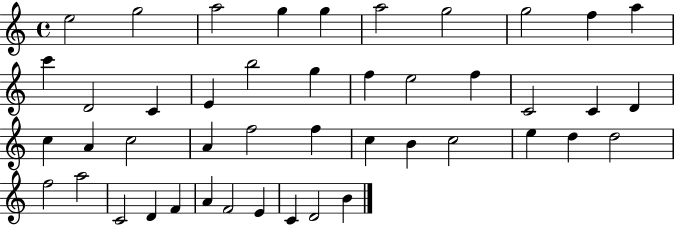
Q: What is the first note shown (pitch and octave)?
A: E5